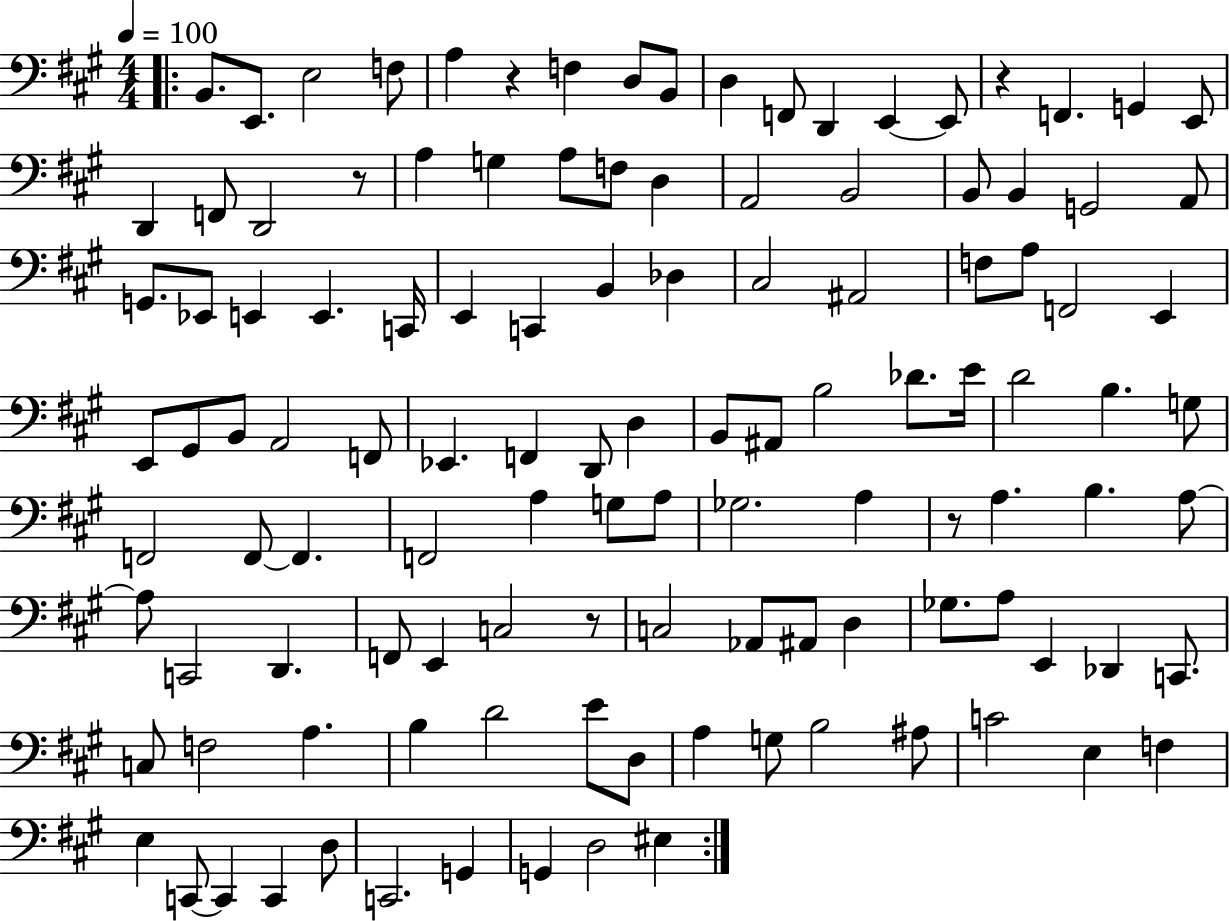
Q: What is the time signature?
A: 4/4